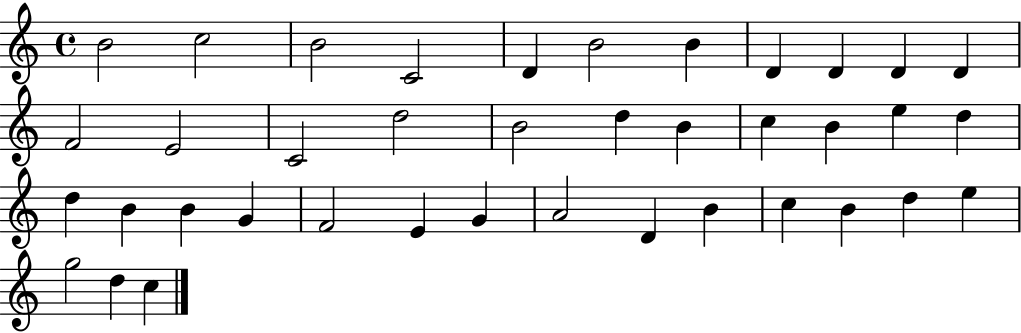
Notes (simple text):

B4/h C5/h B4/h C4/h D4/q B4/h B4/q D4/q D4/q D4/q D4/q F4/h E4/h C4/h D5/h B4/h D5/q B4/q C5/q B4/q E5/q D5/q D5/q B4/q B4/q G4/q F4/h E4/q G4/q A4/h D4/q B4/q C5/q B4/q D5/q E5/q G5/h D5/q C5/q